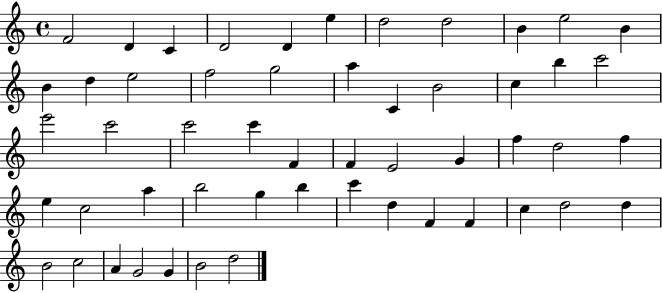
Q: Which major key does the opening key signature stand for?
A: C major